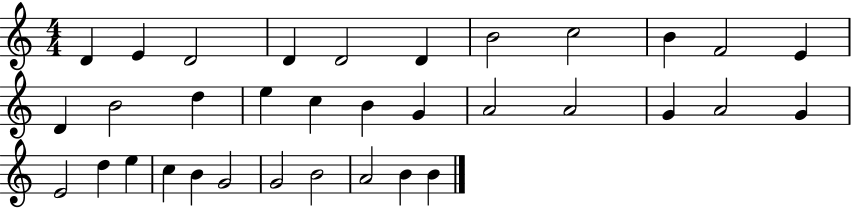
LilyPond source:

{
  \clef treble
  \numericTimeSignature
  \time 4/4
  \key c \major
  d'4 e'4 d'2 | d'4 d'2 d'4 | b'2 c''2 | b'4 f'2 e'4 | \break d'4 b'2 d''4 | e''4 c''4 b'4 g'4 | a'2 a'2 | g'4 a'2 g'4 | \break e'2 d''4 e''4 | c''4 b'4 g'2 | g'2 b'2 | a'2 b'4 b'4 | \break \bar "|."
}